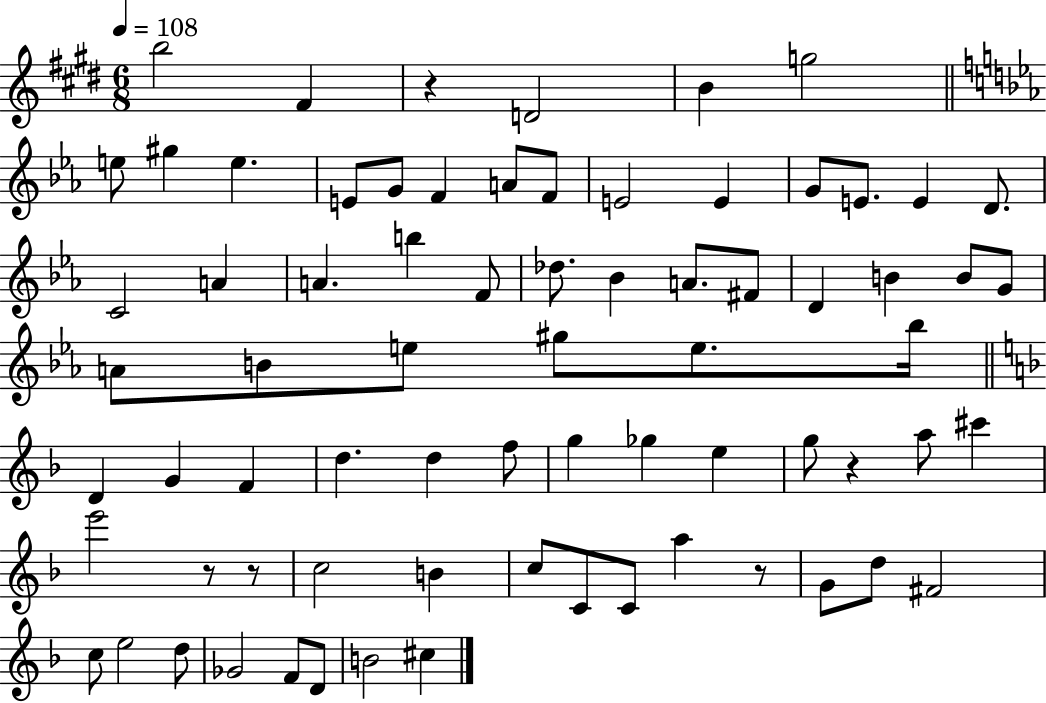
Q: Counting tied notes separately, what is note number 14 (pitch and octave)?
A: E4